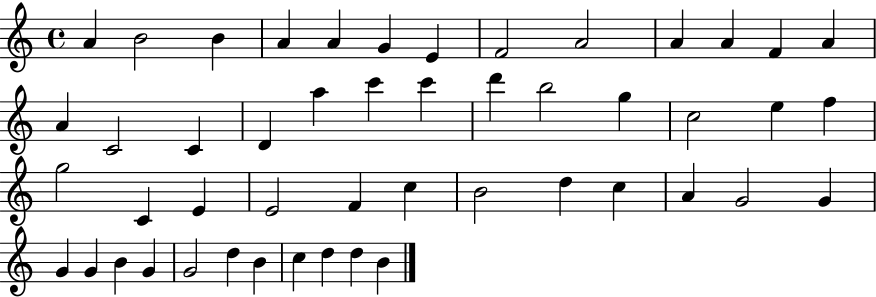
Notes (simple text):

A4/q B4/h B4/q A4/q A4/q G4/q E4/q F4/h A4/h A4/q A4/q F4/q A4/q A4/q C4/h C4/q D4/q A5/q C6/q C6/q D6/q B5/h G5/q C5/h E5/q F5/q G5/h C4/q E4/q E4/h F4/q C5/q B4/h D5/q C5/q A4/q G4/h G4/q G4/q G4/q B4/q G4/q G4/h D5/q B4/q C5/q D5/q D5/q B4/q